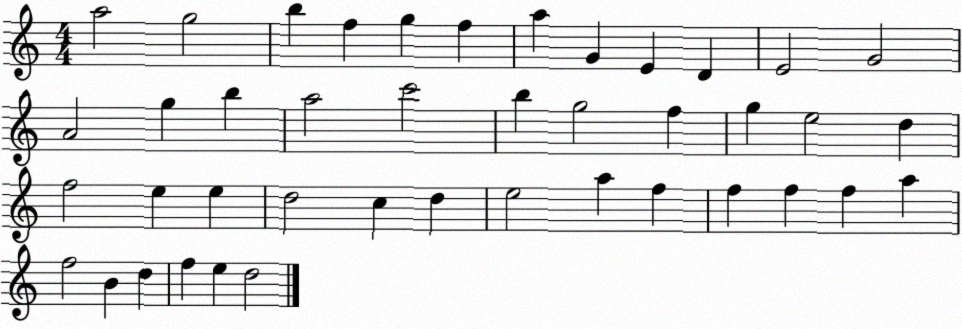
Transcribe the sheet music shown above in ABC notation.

X:1
T:
M:4/4
L:1/8
K:C
a4 g4 | b2 f2 g2 f2 | a2 G2 E2 D2 | E4 G4 |
A4 g2 b2 | a4 c'4 | b2 g4 f2 | g2 e4 d2 |
f4 e2 e2 | d4 c2 d2 | e4 a2 f2 | f2 f2 f2 a2 |
f4 B2 d2 | f2 e2 d4 |]